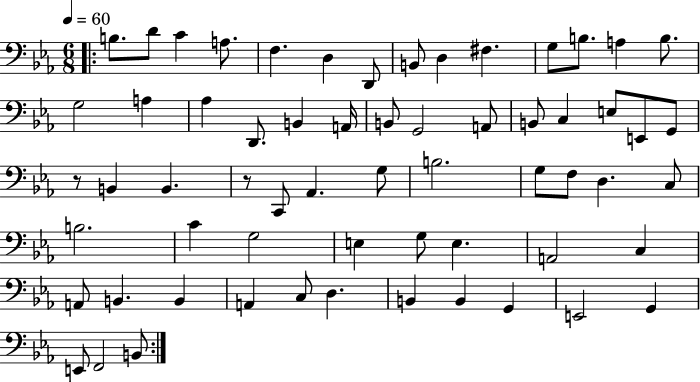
B3/e. D4/e C4/q A3/e. F3/q. D3/q D2/e B2/e D3/q F#3/q. G3/e B3/e. A3/q B3/e. G3/h A3/q Ab3/q D2/e. B2/q A2/s B2/e G2/h A2/e B2/e C3/q E3/e E2/e G2/e R/e B2/q B2/q. R/e C2/e Ab2/q. G3/e B3/h. G3/e F3/e D3/q. C3/e B3/h. C4/q G3/h E3/q G3/e E3/q. A2/h C3/q A2/e B2/q. B2/q A2/q C3/e D3/q. B2/q B2/q G2/q E2/h G2/q E2/e F2/h B2/e